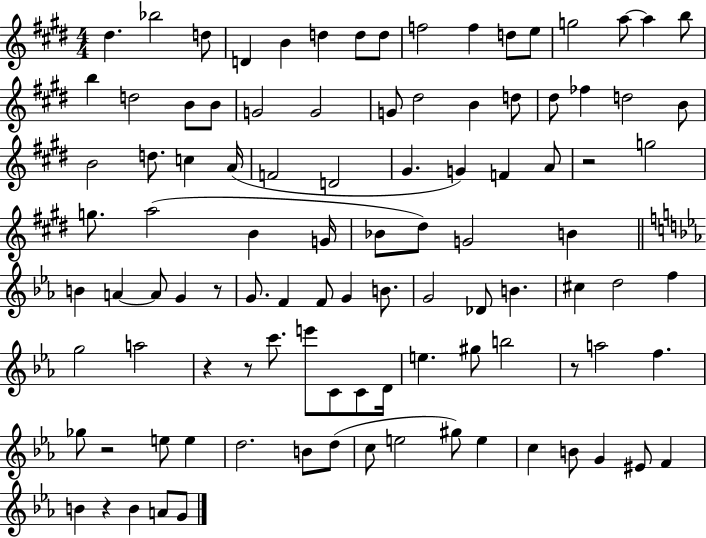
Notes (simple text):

D#5/q. Bb5/h D5/e D4/q B4/q D5/q D5/e D5/e F5/h F5/q D5/e E5/e G5/h A5/e A5/q B5/e B5/q D5/h B4/e B4/e G4/h G4/h G4/e D#5/h B4/q D5/e D#5/e Fb5/q D5/h B4/e B4/h D5/e. C5/q A4/s F4/h D4/h G#4/q. G4/q F4/q A4/e R/h G5/h G5/e. A5/h B4/q G4/s Bb4/e D#5/e G4/h B4/q B4/q A4/q A4/e G4/q R/e G4/e. F4/q F4/e G4/q B4/e. G4/h Db4/e B4/q. C#5/q D5/h F5/q G5/h A5/h R/q R/e C6/e. E6/e C4/e C4/e D4/s E5/q. G#5/e B5/h R/e A5/h F5/q. Gb5/e R/h E5/e E5/q D5/h. B4/e D5/e C5/e E5/h G#5/e E5/q C5/q B4/e G4/q E#4/e F4/q B4/q R/q B4/q A4/e G4/e